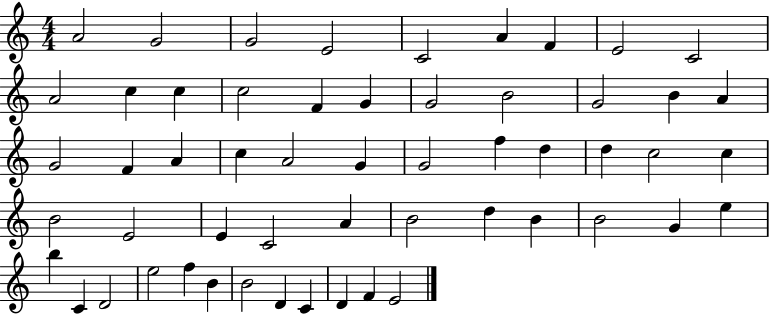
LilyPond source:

{
  \clef treble
  \numericTimeSignature
  \time 4/4
  \key c \major
  a'2 g'2 | g'2 e'2 | c'2 a'4 f'4 | e'2 c'2 | \break a'2 c''4 c''4 | c''2 f'4 g'4 | g'2 b'2 | g'2 b'4 a'4 | \break g'2 f'4 a'4 | c''4 a'2 g'4 | g'2 f''4 d''4 | d''4 c''2 c''4 | \break b'2 e'2 | e'4 c'2 a'4 | b'2 d''4 b'4 | b'2 g'4 e''4 | \break b''4 c'4 d'2 | e''2 f''4 b'4 | b'2 d'4 c'4 | d'4 f'4 e'2 | \break \bar "|."
}